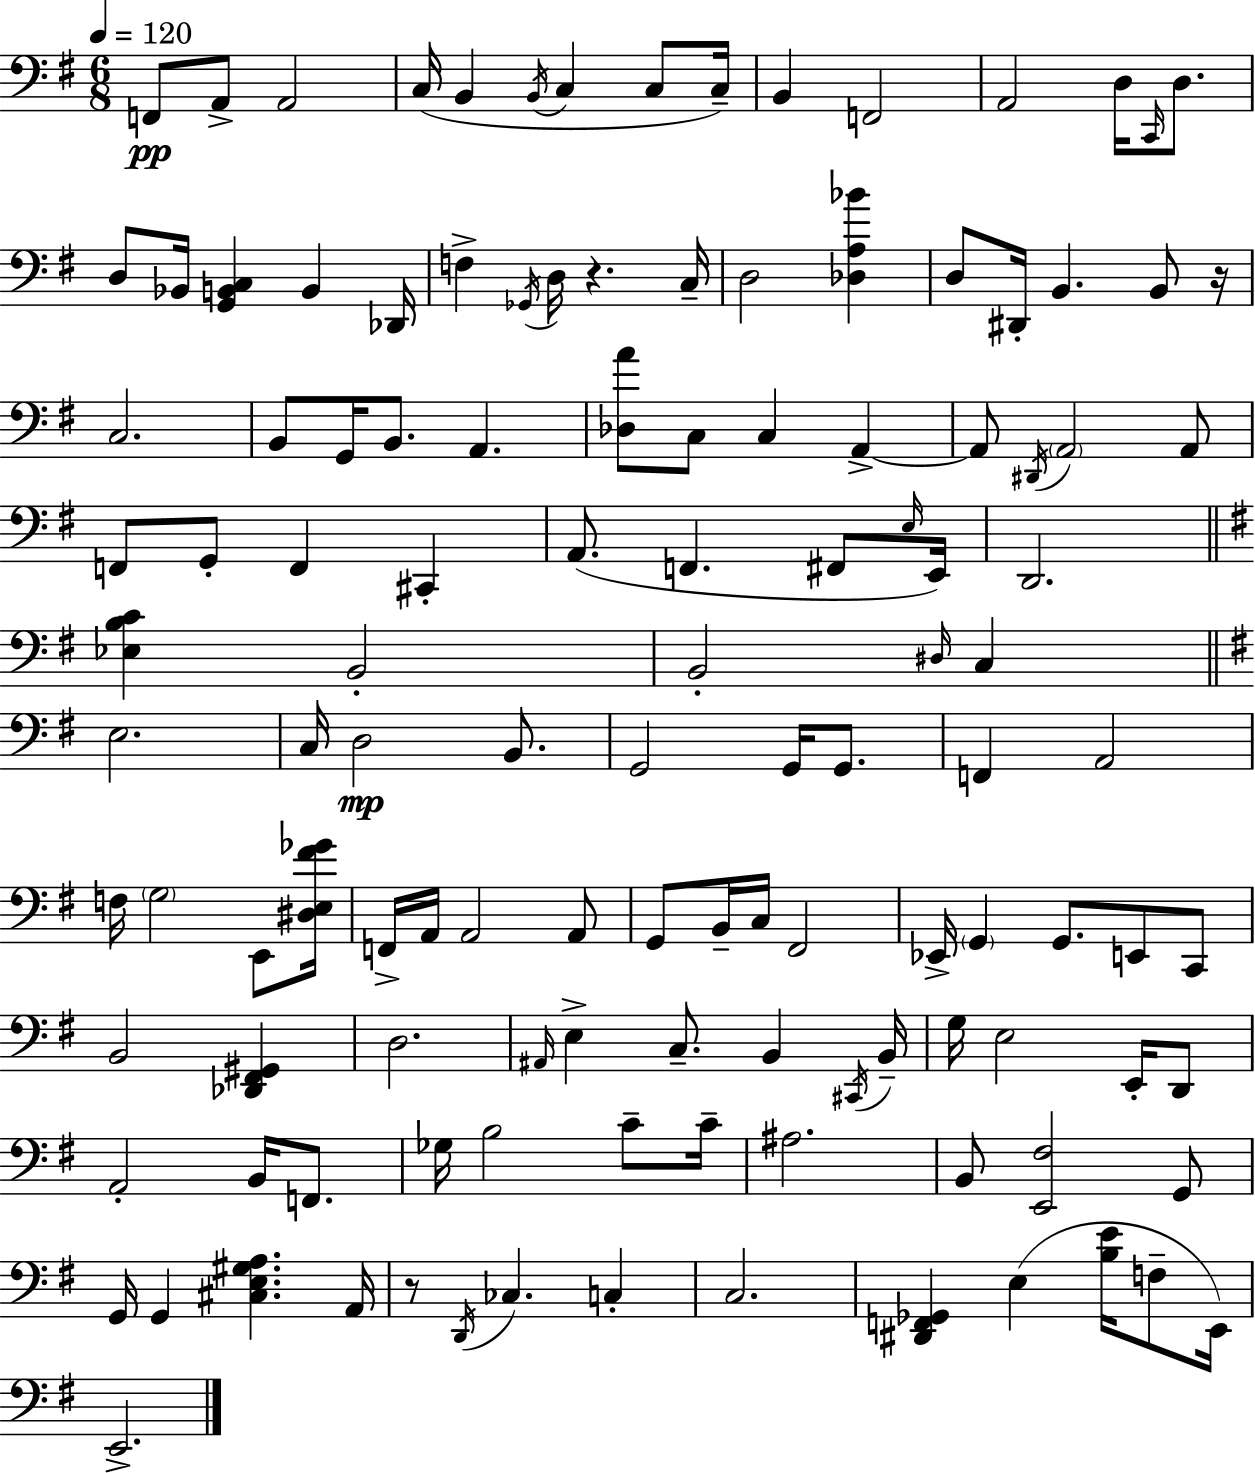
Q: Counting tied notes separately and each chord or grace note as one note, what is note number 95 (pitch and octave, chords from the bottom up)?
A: E3